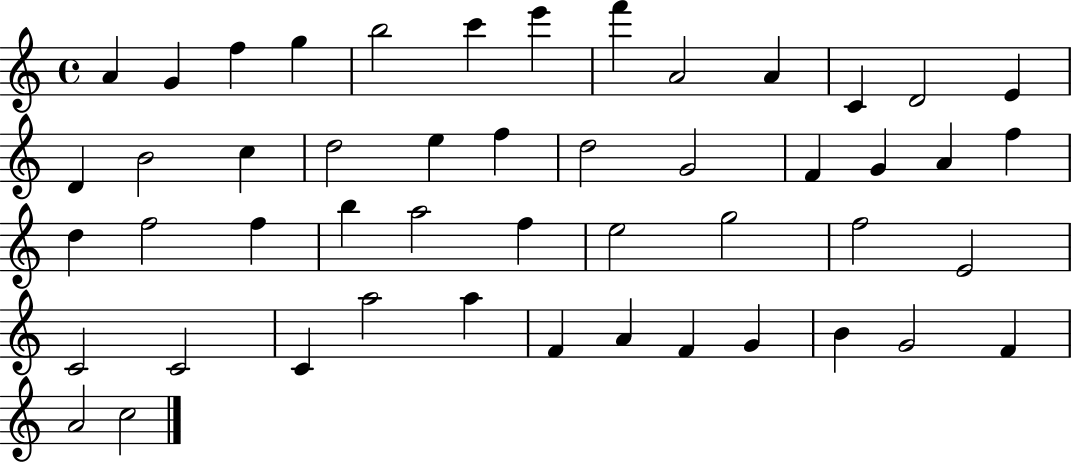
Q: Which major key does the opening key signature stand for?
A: C major